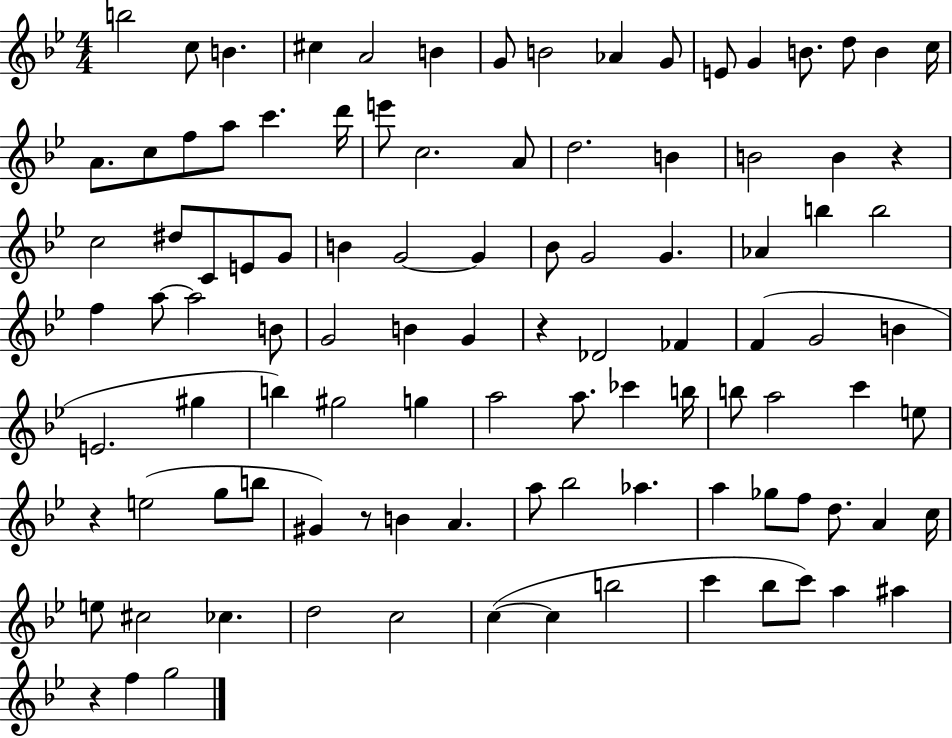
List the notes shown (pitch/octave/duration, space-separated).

B5/h C5/e B4/q. C#5/q A4/h B4/q G4/e B4/h Ab4/q G4/e E4/e G4/q B4/e. D5/e B4/q C5/s A4/e. C5/e F5/e A5/e C6/q. D6/s E6/e C5/h. A4/e D5/h. B4/q B4/h B4/q R/q C5/h D#5/e C4/e E4/e G4/e B4/q G4/h G4/q Bb4/e G4/h G4/q. Ab4/q B5/q B5/h F5/q A5/e A5/h B4/e G4/h B4/q G4/q R/q Db4/h Fb4/q F4/q G4/h B4/q E4/h. G#5/q B5/q G#5/h G5/q A5/h A5/e. Cb6/q B5/s B5/e A5/h C6/q E5/e R/q E5/h G5/e B5/e G#4/q R/e B4/q A4/q. A5/e Bb5/h Ab5/q. A5/q Gb5/e F5/e D5/e. A4/q C5/s E5/e C#5/h Cb5/q. D5/h C5/h C5/q C5/q B5/h C6/q Bb5/e C6/e A5/q A#5/q R/q F5/q G5/h